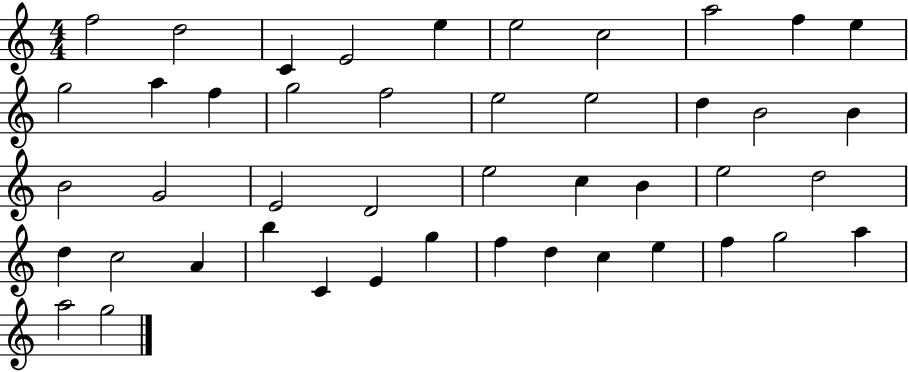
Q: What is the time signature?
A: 4/4